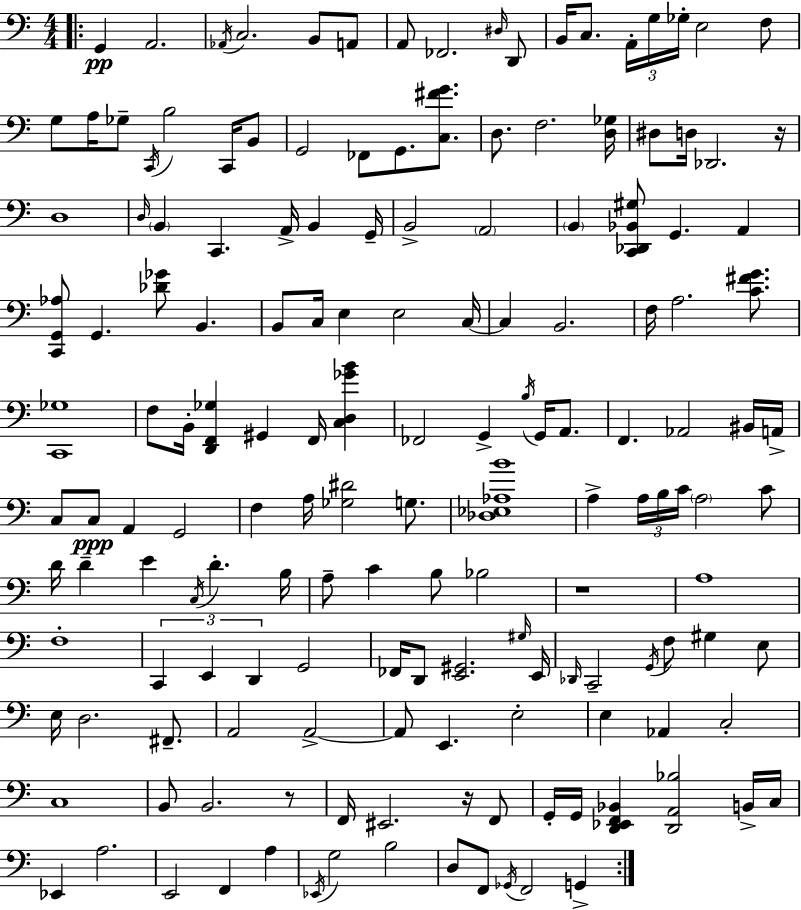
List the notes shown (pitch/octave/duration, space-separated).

G2/q A2/h. {Ab2/s} C3/h. B2/e A2/e A2/e Fb2/h. {D#3/s} D2/e B2/s C3/e. 3(A2/s G3/s Gb3/s) E3/h F3/e G3/e A3/s Gb3/e {C2/s} B3/h C2/s B2/e G2/h Fb2/e G2/e. [C3,F#4,G4]/e. D3/e. F3/h. [D3,Gb3]/s D#3/e D3/s Db2/h. R/s D3/w {D3/s} B2/q C2/q. A2/s B2/q G2/s B2/h A2/h B2/q [C2,Db2,Bb2,G#3]/e G2/q. A2/q [C2,G2,Ab3]/e G2/q. [Db4,Gb4]/e B2/q. B2/e C3/s E3/q E3/h C3/s C3/q B2/h. F3/s A3/h. [C4,F#4,G4]/e. [C2,Gb3]/w F3/e B2/s [D2,F2,Gb3]/q G#2/q F2/s [C3,D3,Gb4,B4]/q Fb2/h G2/q {B3/s} G2/s A2/e. F2/q. Ab2/h B#2/s A2/s C3/e C3/e A2/q G2/h F3/q A3/s [Gb3,D#4]/h G3/e. [Db3,Eb3,Ab3,B4]/w A3/q 3(A3/s B3/s C4/s) A3/h C4/e D4/s D4/q E4/q {C3/s} D4/q. B3/s A3/e C4/q B3/e Bb3/h R/w A3/w F3/w 3(C2/q E2/q D2/q) G2/h Fb2/s D2/e [E2,G#2]/h. {G#3/s} E2/s {Db2/s} C2/h {G2/s} F3/e G#3/q E3/e E3/s D3/h. F#2/e. A2/h A2/h A2/e E2/q. E3/h E3/q Ab2/q C3/h C3/w B2/e B2/h. R/e F2/s E#2/h. R/s F2/e G2/s G2/s [D2,Eb2,F2,Bb2]/q [D2,A2,Bb3]/h B2/s C3/s Eb2/q A3/h. E2/h F2/q A3/q {Eb2/s} G3/h B3/h D3/e F2/e {Gb2/s} F2/h G2/q